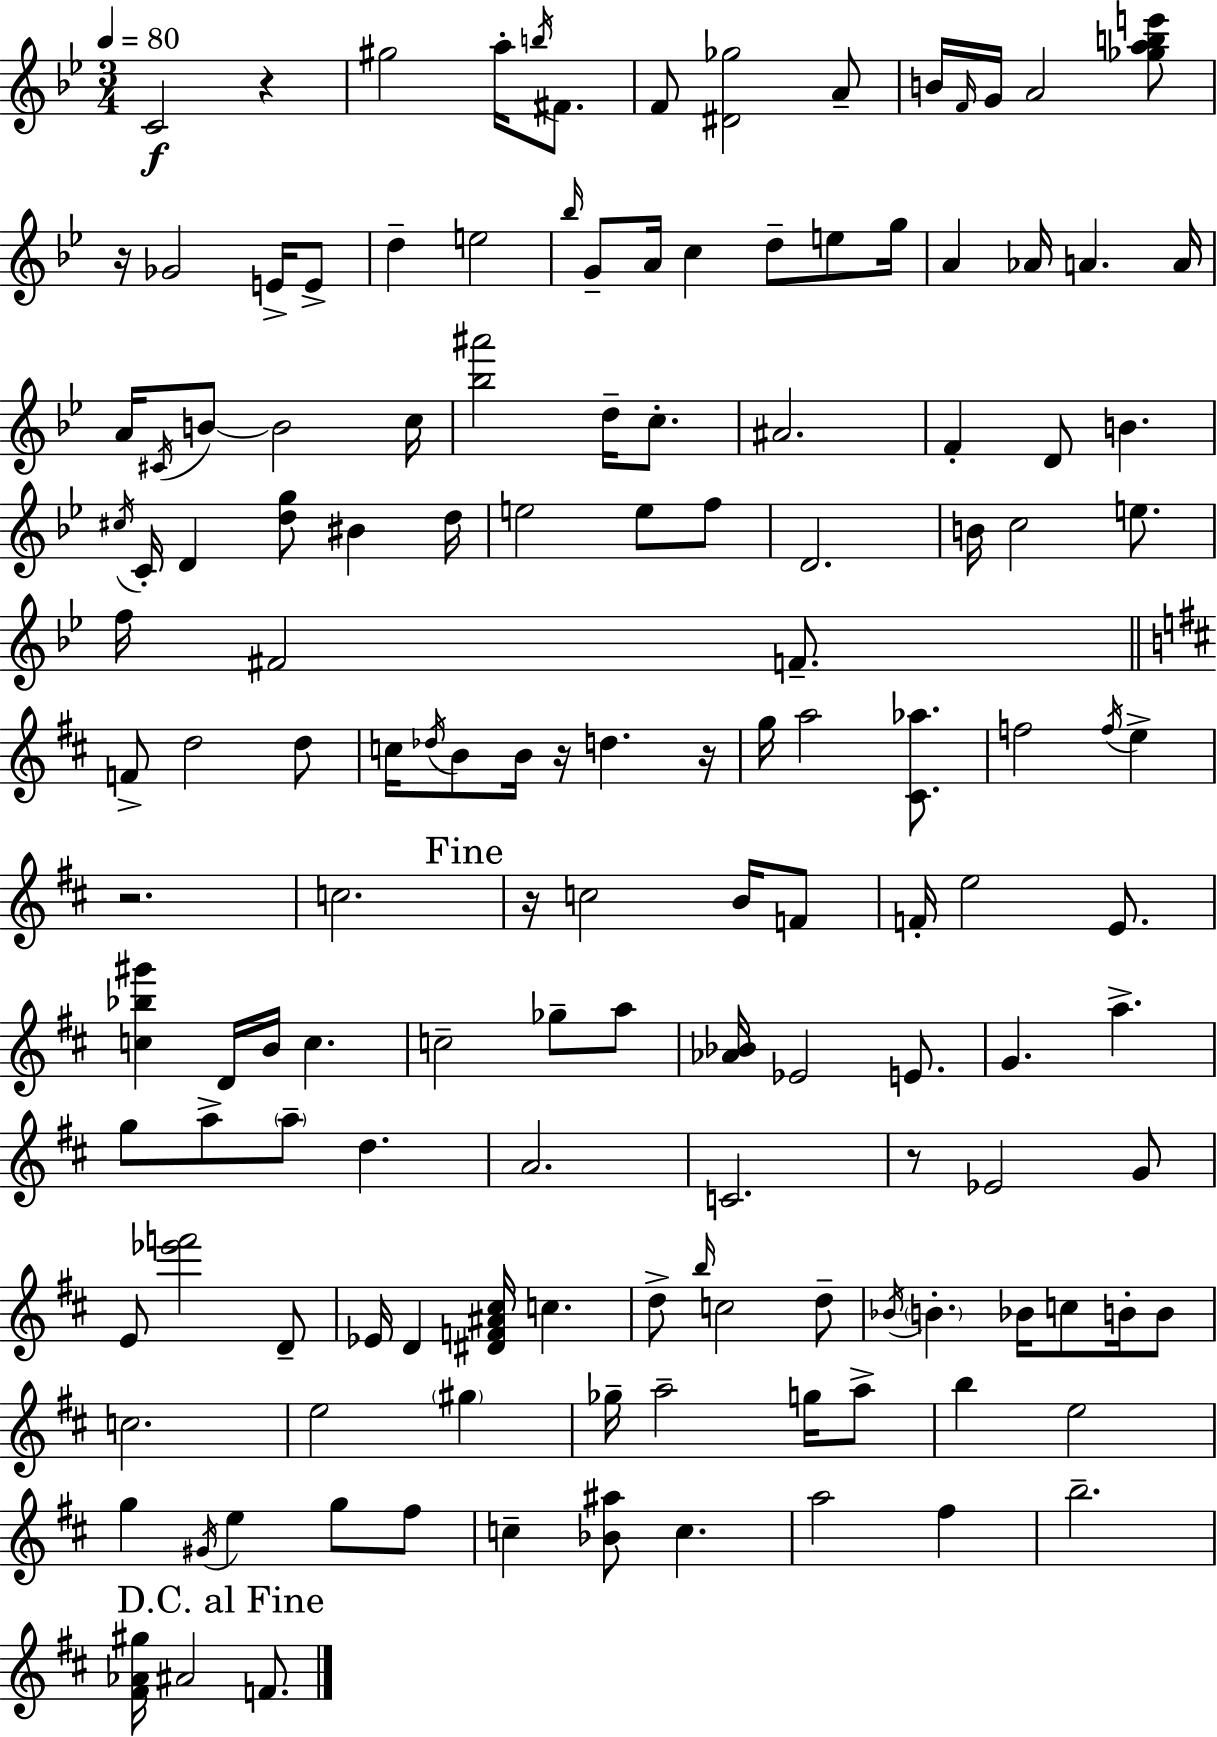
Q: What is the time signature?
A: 3/4